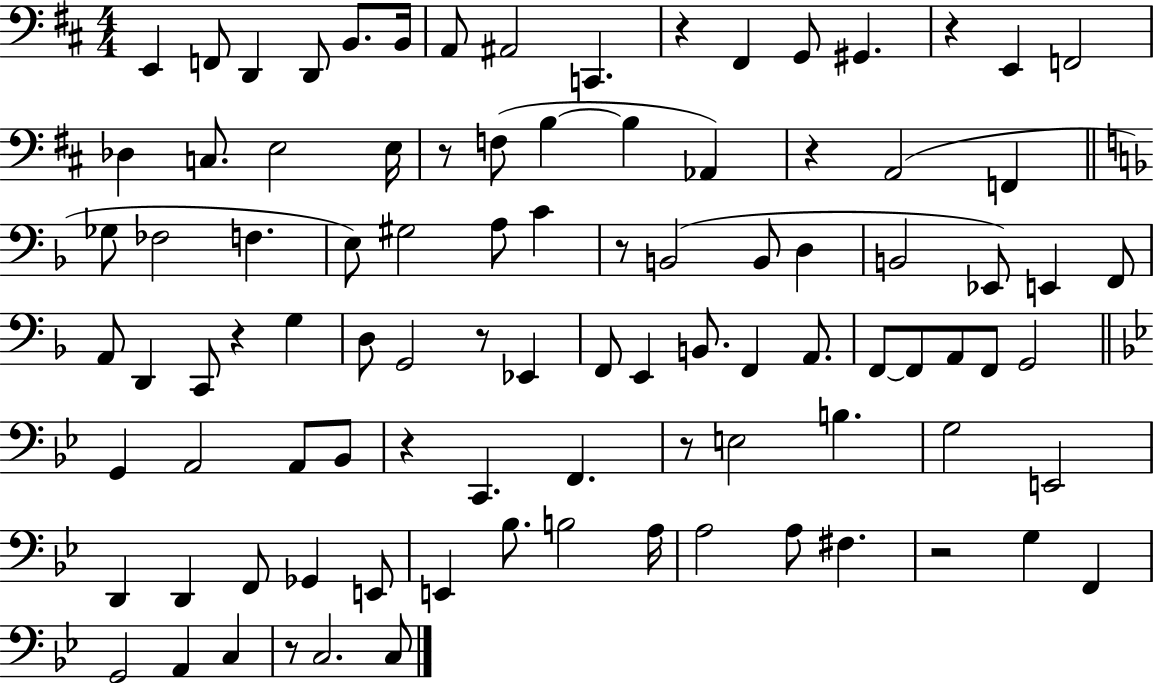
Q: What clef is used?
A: bass